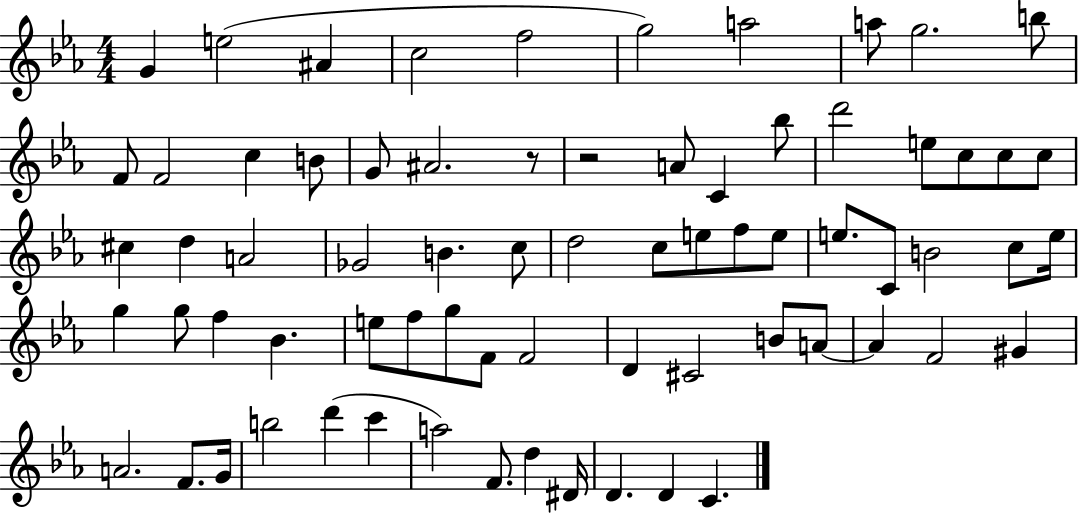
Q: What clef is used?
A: treble